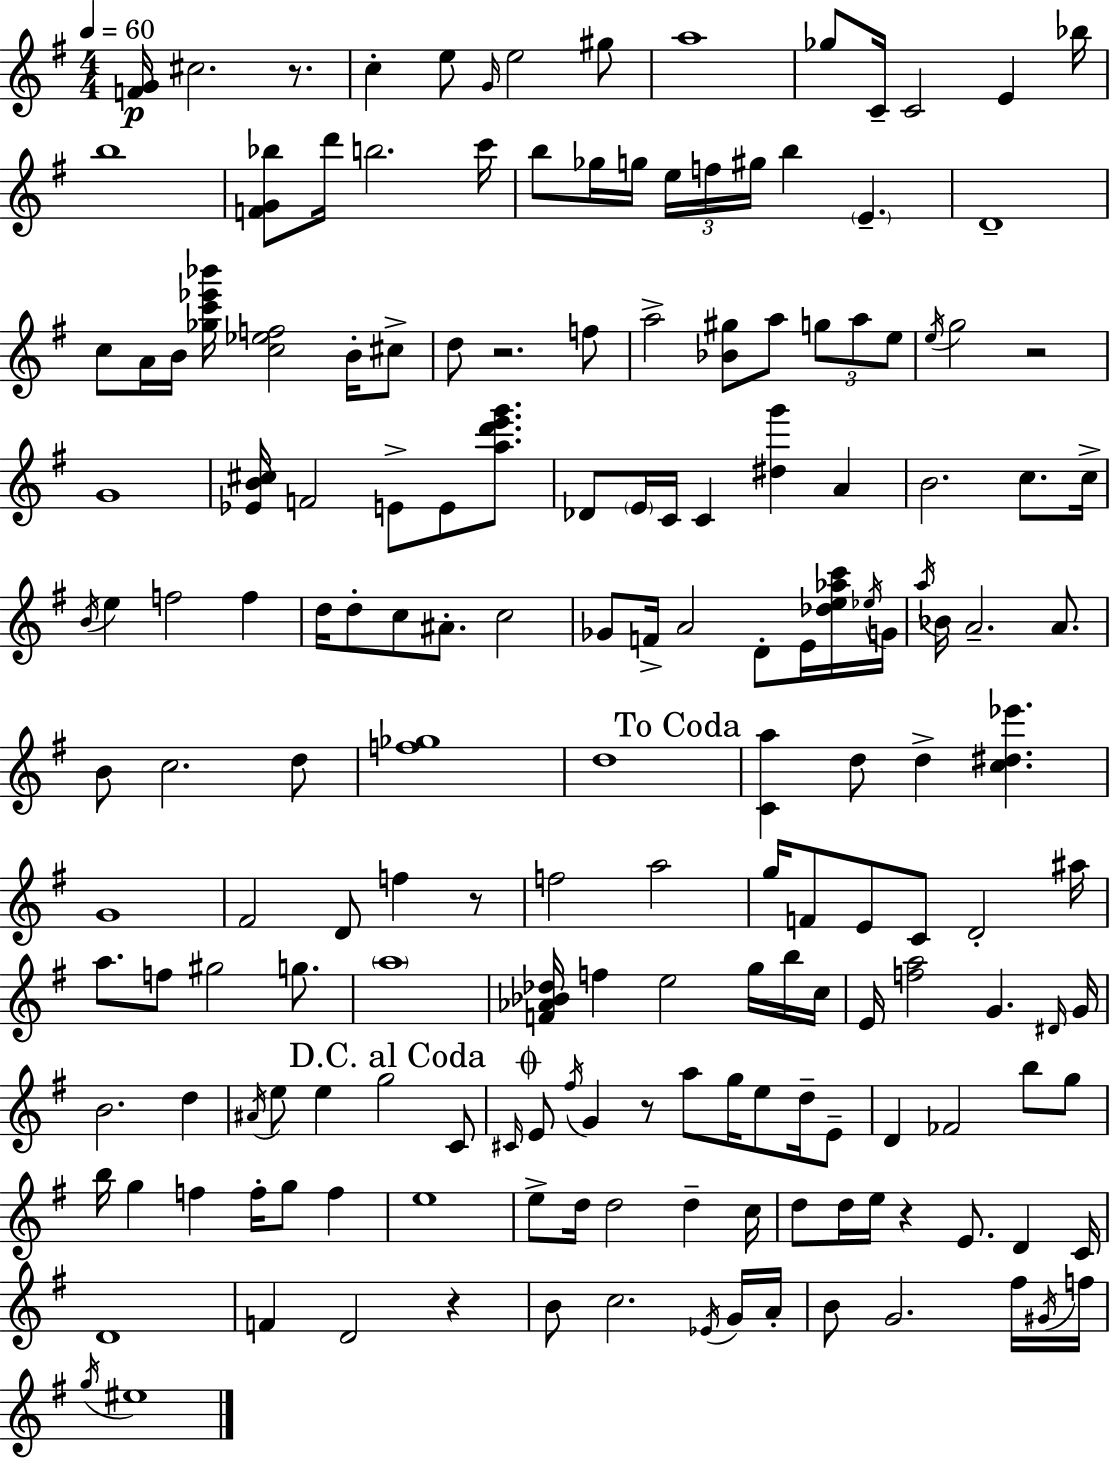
[F4,G4]/s C#5/h. R/e. C5/q E5/e {G4/s} E5/h G#5/e A5/w Gb5/e C4/s C4/h E4/q Bb5/s B5/w [F4,G4,Bb5]/e D6/s B5/h. C6/s B5/e Gb5/s G5/s 3(E5/s F5/s G#5/s) B5/q E4/q. D4/w C5/e A4/s B4/s [Gb5,C6,Eb6,Bb6]/s [C5,Eb5,F5]/h B4/s C#5/e D5/e R/h. F5/e A5/h [Bb4,G#5]/e A5/e 3(G5/e A5/e E5/e) {E5/s} G5/h R/h G4/w [Eb4,B4,C#5]/s F4/h E4/e E4/e [A5,D6,E6,G6]/e. Db4/e E4/s C4/s C4/q [D#5,G6]/q A4/q B4/h. C5/e. C5/s {B4/s} E5/q F5/h F5/q D5/s D5/e C5/e A#4/e. C5/h Gb4/e F4/s A4/h D4/e E4/s [Db5,E5,Ab5,C6]/s {Eb5/s} G4/s {A5/s} Bb4/s A4/h. A4/e. B4/e C5/h. D5/e [F5,Gb5]/w D5/w [C4,A5]/q D5/e D5/q [C5,D#5,Eb6]/q. G4/w F#4/h D4/e F5/q R/e F5/h A5/h G5/s F4/e E4/e C4/e D4/h A#5/s A5/e. F5/e G#5/h G5/e. A5/w [F4,Ab4,Bb4,Db5]/s F5/q E5/h G5/s B5/s C5/s E4/s [F5,A5]/h G4/q. {D#4/s} G4/s B4/h. D5/q {A#4/s} E5/e E5/q G5/h C4/e {C#4/s} E4/e {F#5/s} G4/q R/e A5/e G5/s E5/e D5/s E4/e D4/q Fb4/h B5/e G5/e B5/s G5/q F5/q F5/s G5/e F5/q E5/w E5/e D5/s D5/h D5/q C5/s D5/e D5/s E5/s R/q E4/e. D4/q C4/s D4/w F4/q D4/h R/q B4/e C5/h. {Eb4/s} G4/s A4/s B4/e G4/h. F#5/s {G#4/s} F5/s {G5/s} E#5/w